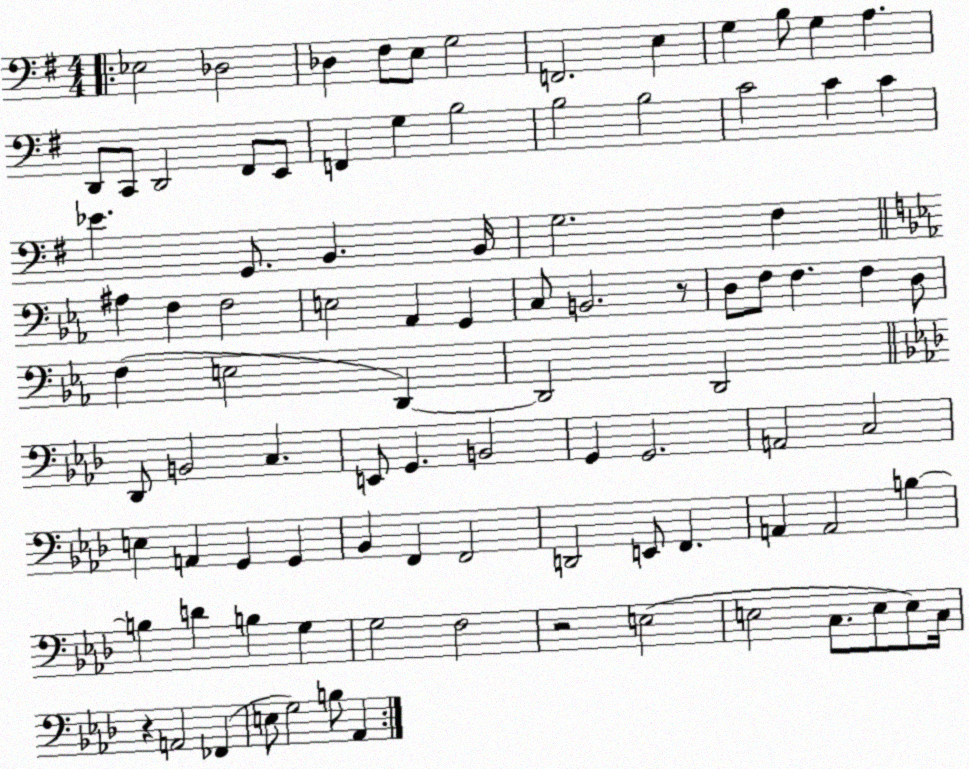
X:1
T:
M:4/4
L:1/8
K:G clef=bass
|: _E,4 _D,4 | _D,2 F, E, G,4 | =F,,6 E,2 | G,2 B, G,2 A,3 |
D,, C,, D,,4 F,, E,, | =F,,2 G,2 B,4 | B,4 B,4 | C4 C2 C2 |
_E3 G,,3/2 B,,3 B,,/2 | G,6 F,2 ||
K:Eb clef=bass
^A,2 F,2 F,4 | =E,4 A,,2 G,,2 | C, =B,,6 z | D, F, F,3 F,2 D, |
(F,2 =E,4 D,,2-) | D,,4 D,,4 ||
K:Ab clef=bass
D,, =B,,4 C,3 | =E,, G,,3 =B,,4 | G,,2 G,,6 | =A,,4 C,4 |
=E,2 =A,,2 G,,2 G,,2 | B,,2 F,,2 F,,4 | =D,,4 =E,, F,,3 | =A,,2 =A,,4 =B,2- |
=B,2 =D2 =B,2 G,2 | G,4 F,4 | z4 (=E,4 | =E,4 C,3/2 =E, =E,) C,/2 |
z2 =A,,4 (_F,,2 | =E, G,4) =B, A,,2 :|